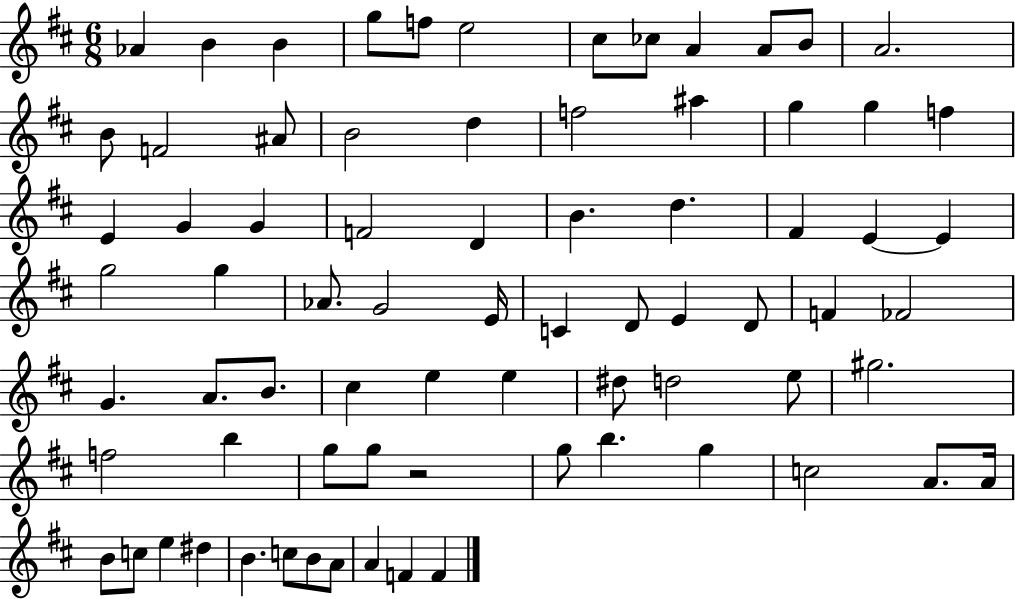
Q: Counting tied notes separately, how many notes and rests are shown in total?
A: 75